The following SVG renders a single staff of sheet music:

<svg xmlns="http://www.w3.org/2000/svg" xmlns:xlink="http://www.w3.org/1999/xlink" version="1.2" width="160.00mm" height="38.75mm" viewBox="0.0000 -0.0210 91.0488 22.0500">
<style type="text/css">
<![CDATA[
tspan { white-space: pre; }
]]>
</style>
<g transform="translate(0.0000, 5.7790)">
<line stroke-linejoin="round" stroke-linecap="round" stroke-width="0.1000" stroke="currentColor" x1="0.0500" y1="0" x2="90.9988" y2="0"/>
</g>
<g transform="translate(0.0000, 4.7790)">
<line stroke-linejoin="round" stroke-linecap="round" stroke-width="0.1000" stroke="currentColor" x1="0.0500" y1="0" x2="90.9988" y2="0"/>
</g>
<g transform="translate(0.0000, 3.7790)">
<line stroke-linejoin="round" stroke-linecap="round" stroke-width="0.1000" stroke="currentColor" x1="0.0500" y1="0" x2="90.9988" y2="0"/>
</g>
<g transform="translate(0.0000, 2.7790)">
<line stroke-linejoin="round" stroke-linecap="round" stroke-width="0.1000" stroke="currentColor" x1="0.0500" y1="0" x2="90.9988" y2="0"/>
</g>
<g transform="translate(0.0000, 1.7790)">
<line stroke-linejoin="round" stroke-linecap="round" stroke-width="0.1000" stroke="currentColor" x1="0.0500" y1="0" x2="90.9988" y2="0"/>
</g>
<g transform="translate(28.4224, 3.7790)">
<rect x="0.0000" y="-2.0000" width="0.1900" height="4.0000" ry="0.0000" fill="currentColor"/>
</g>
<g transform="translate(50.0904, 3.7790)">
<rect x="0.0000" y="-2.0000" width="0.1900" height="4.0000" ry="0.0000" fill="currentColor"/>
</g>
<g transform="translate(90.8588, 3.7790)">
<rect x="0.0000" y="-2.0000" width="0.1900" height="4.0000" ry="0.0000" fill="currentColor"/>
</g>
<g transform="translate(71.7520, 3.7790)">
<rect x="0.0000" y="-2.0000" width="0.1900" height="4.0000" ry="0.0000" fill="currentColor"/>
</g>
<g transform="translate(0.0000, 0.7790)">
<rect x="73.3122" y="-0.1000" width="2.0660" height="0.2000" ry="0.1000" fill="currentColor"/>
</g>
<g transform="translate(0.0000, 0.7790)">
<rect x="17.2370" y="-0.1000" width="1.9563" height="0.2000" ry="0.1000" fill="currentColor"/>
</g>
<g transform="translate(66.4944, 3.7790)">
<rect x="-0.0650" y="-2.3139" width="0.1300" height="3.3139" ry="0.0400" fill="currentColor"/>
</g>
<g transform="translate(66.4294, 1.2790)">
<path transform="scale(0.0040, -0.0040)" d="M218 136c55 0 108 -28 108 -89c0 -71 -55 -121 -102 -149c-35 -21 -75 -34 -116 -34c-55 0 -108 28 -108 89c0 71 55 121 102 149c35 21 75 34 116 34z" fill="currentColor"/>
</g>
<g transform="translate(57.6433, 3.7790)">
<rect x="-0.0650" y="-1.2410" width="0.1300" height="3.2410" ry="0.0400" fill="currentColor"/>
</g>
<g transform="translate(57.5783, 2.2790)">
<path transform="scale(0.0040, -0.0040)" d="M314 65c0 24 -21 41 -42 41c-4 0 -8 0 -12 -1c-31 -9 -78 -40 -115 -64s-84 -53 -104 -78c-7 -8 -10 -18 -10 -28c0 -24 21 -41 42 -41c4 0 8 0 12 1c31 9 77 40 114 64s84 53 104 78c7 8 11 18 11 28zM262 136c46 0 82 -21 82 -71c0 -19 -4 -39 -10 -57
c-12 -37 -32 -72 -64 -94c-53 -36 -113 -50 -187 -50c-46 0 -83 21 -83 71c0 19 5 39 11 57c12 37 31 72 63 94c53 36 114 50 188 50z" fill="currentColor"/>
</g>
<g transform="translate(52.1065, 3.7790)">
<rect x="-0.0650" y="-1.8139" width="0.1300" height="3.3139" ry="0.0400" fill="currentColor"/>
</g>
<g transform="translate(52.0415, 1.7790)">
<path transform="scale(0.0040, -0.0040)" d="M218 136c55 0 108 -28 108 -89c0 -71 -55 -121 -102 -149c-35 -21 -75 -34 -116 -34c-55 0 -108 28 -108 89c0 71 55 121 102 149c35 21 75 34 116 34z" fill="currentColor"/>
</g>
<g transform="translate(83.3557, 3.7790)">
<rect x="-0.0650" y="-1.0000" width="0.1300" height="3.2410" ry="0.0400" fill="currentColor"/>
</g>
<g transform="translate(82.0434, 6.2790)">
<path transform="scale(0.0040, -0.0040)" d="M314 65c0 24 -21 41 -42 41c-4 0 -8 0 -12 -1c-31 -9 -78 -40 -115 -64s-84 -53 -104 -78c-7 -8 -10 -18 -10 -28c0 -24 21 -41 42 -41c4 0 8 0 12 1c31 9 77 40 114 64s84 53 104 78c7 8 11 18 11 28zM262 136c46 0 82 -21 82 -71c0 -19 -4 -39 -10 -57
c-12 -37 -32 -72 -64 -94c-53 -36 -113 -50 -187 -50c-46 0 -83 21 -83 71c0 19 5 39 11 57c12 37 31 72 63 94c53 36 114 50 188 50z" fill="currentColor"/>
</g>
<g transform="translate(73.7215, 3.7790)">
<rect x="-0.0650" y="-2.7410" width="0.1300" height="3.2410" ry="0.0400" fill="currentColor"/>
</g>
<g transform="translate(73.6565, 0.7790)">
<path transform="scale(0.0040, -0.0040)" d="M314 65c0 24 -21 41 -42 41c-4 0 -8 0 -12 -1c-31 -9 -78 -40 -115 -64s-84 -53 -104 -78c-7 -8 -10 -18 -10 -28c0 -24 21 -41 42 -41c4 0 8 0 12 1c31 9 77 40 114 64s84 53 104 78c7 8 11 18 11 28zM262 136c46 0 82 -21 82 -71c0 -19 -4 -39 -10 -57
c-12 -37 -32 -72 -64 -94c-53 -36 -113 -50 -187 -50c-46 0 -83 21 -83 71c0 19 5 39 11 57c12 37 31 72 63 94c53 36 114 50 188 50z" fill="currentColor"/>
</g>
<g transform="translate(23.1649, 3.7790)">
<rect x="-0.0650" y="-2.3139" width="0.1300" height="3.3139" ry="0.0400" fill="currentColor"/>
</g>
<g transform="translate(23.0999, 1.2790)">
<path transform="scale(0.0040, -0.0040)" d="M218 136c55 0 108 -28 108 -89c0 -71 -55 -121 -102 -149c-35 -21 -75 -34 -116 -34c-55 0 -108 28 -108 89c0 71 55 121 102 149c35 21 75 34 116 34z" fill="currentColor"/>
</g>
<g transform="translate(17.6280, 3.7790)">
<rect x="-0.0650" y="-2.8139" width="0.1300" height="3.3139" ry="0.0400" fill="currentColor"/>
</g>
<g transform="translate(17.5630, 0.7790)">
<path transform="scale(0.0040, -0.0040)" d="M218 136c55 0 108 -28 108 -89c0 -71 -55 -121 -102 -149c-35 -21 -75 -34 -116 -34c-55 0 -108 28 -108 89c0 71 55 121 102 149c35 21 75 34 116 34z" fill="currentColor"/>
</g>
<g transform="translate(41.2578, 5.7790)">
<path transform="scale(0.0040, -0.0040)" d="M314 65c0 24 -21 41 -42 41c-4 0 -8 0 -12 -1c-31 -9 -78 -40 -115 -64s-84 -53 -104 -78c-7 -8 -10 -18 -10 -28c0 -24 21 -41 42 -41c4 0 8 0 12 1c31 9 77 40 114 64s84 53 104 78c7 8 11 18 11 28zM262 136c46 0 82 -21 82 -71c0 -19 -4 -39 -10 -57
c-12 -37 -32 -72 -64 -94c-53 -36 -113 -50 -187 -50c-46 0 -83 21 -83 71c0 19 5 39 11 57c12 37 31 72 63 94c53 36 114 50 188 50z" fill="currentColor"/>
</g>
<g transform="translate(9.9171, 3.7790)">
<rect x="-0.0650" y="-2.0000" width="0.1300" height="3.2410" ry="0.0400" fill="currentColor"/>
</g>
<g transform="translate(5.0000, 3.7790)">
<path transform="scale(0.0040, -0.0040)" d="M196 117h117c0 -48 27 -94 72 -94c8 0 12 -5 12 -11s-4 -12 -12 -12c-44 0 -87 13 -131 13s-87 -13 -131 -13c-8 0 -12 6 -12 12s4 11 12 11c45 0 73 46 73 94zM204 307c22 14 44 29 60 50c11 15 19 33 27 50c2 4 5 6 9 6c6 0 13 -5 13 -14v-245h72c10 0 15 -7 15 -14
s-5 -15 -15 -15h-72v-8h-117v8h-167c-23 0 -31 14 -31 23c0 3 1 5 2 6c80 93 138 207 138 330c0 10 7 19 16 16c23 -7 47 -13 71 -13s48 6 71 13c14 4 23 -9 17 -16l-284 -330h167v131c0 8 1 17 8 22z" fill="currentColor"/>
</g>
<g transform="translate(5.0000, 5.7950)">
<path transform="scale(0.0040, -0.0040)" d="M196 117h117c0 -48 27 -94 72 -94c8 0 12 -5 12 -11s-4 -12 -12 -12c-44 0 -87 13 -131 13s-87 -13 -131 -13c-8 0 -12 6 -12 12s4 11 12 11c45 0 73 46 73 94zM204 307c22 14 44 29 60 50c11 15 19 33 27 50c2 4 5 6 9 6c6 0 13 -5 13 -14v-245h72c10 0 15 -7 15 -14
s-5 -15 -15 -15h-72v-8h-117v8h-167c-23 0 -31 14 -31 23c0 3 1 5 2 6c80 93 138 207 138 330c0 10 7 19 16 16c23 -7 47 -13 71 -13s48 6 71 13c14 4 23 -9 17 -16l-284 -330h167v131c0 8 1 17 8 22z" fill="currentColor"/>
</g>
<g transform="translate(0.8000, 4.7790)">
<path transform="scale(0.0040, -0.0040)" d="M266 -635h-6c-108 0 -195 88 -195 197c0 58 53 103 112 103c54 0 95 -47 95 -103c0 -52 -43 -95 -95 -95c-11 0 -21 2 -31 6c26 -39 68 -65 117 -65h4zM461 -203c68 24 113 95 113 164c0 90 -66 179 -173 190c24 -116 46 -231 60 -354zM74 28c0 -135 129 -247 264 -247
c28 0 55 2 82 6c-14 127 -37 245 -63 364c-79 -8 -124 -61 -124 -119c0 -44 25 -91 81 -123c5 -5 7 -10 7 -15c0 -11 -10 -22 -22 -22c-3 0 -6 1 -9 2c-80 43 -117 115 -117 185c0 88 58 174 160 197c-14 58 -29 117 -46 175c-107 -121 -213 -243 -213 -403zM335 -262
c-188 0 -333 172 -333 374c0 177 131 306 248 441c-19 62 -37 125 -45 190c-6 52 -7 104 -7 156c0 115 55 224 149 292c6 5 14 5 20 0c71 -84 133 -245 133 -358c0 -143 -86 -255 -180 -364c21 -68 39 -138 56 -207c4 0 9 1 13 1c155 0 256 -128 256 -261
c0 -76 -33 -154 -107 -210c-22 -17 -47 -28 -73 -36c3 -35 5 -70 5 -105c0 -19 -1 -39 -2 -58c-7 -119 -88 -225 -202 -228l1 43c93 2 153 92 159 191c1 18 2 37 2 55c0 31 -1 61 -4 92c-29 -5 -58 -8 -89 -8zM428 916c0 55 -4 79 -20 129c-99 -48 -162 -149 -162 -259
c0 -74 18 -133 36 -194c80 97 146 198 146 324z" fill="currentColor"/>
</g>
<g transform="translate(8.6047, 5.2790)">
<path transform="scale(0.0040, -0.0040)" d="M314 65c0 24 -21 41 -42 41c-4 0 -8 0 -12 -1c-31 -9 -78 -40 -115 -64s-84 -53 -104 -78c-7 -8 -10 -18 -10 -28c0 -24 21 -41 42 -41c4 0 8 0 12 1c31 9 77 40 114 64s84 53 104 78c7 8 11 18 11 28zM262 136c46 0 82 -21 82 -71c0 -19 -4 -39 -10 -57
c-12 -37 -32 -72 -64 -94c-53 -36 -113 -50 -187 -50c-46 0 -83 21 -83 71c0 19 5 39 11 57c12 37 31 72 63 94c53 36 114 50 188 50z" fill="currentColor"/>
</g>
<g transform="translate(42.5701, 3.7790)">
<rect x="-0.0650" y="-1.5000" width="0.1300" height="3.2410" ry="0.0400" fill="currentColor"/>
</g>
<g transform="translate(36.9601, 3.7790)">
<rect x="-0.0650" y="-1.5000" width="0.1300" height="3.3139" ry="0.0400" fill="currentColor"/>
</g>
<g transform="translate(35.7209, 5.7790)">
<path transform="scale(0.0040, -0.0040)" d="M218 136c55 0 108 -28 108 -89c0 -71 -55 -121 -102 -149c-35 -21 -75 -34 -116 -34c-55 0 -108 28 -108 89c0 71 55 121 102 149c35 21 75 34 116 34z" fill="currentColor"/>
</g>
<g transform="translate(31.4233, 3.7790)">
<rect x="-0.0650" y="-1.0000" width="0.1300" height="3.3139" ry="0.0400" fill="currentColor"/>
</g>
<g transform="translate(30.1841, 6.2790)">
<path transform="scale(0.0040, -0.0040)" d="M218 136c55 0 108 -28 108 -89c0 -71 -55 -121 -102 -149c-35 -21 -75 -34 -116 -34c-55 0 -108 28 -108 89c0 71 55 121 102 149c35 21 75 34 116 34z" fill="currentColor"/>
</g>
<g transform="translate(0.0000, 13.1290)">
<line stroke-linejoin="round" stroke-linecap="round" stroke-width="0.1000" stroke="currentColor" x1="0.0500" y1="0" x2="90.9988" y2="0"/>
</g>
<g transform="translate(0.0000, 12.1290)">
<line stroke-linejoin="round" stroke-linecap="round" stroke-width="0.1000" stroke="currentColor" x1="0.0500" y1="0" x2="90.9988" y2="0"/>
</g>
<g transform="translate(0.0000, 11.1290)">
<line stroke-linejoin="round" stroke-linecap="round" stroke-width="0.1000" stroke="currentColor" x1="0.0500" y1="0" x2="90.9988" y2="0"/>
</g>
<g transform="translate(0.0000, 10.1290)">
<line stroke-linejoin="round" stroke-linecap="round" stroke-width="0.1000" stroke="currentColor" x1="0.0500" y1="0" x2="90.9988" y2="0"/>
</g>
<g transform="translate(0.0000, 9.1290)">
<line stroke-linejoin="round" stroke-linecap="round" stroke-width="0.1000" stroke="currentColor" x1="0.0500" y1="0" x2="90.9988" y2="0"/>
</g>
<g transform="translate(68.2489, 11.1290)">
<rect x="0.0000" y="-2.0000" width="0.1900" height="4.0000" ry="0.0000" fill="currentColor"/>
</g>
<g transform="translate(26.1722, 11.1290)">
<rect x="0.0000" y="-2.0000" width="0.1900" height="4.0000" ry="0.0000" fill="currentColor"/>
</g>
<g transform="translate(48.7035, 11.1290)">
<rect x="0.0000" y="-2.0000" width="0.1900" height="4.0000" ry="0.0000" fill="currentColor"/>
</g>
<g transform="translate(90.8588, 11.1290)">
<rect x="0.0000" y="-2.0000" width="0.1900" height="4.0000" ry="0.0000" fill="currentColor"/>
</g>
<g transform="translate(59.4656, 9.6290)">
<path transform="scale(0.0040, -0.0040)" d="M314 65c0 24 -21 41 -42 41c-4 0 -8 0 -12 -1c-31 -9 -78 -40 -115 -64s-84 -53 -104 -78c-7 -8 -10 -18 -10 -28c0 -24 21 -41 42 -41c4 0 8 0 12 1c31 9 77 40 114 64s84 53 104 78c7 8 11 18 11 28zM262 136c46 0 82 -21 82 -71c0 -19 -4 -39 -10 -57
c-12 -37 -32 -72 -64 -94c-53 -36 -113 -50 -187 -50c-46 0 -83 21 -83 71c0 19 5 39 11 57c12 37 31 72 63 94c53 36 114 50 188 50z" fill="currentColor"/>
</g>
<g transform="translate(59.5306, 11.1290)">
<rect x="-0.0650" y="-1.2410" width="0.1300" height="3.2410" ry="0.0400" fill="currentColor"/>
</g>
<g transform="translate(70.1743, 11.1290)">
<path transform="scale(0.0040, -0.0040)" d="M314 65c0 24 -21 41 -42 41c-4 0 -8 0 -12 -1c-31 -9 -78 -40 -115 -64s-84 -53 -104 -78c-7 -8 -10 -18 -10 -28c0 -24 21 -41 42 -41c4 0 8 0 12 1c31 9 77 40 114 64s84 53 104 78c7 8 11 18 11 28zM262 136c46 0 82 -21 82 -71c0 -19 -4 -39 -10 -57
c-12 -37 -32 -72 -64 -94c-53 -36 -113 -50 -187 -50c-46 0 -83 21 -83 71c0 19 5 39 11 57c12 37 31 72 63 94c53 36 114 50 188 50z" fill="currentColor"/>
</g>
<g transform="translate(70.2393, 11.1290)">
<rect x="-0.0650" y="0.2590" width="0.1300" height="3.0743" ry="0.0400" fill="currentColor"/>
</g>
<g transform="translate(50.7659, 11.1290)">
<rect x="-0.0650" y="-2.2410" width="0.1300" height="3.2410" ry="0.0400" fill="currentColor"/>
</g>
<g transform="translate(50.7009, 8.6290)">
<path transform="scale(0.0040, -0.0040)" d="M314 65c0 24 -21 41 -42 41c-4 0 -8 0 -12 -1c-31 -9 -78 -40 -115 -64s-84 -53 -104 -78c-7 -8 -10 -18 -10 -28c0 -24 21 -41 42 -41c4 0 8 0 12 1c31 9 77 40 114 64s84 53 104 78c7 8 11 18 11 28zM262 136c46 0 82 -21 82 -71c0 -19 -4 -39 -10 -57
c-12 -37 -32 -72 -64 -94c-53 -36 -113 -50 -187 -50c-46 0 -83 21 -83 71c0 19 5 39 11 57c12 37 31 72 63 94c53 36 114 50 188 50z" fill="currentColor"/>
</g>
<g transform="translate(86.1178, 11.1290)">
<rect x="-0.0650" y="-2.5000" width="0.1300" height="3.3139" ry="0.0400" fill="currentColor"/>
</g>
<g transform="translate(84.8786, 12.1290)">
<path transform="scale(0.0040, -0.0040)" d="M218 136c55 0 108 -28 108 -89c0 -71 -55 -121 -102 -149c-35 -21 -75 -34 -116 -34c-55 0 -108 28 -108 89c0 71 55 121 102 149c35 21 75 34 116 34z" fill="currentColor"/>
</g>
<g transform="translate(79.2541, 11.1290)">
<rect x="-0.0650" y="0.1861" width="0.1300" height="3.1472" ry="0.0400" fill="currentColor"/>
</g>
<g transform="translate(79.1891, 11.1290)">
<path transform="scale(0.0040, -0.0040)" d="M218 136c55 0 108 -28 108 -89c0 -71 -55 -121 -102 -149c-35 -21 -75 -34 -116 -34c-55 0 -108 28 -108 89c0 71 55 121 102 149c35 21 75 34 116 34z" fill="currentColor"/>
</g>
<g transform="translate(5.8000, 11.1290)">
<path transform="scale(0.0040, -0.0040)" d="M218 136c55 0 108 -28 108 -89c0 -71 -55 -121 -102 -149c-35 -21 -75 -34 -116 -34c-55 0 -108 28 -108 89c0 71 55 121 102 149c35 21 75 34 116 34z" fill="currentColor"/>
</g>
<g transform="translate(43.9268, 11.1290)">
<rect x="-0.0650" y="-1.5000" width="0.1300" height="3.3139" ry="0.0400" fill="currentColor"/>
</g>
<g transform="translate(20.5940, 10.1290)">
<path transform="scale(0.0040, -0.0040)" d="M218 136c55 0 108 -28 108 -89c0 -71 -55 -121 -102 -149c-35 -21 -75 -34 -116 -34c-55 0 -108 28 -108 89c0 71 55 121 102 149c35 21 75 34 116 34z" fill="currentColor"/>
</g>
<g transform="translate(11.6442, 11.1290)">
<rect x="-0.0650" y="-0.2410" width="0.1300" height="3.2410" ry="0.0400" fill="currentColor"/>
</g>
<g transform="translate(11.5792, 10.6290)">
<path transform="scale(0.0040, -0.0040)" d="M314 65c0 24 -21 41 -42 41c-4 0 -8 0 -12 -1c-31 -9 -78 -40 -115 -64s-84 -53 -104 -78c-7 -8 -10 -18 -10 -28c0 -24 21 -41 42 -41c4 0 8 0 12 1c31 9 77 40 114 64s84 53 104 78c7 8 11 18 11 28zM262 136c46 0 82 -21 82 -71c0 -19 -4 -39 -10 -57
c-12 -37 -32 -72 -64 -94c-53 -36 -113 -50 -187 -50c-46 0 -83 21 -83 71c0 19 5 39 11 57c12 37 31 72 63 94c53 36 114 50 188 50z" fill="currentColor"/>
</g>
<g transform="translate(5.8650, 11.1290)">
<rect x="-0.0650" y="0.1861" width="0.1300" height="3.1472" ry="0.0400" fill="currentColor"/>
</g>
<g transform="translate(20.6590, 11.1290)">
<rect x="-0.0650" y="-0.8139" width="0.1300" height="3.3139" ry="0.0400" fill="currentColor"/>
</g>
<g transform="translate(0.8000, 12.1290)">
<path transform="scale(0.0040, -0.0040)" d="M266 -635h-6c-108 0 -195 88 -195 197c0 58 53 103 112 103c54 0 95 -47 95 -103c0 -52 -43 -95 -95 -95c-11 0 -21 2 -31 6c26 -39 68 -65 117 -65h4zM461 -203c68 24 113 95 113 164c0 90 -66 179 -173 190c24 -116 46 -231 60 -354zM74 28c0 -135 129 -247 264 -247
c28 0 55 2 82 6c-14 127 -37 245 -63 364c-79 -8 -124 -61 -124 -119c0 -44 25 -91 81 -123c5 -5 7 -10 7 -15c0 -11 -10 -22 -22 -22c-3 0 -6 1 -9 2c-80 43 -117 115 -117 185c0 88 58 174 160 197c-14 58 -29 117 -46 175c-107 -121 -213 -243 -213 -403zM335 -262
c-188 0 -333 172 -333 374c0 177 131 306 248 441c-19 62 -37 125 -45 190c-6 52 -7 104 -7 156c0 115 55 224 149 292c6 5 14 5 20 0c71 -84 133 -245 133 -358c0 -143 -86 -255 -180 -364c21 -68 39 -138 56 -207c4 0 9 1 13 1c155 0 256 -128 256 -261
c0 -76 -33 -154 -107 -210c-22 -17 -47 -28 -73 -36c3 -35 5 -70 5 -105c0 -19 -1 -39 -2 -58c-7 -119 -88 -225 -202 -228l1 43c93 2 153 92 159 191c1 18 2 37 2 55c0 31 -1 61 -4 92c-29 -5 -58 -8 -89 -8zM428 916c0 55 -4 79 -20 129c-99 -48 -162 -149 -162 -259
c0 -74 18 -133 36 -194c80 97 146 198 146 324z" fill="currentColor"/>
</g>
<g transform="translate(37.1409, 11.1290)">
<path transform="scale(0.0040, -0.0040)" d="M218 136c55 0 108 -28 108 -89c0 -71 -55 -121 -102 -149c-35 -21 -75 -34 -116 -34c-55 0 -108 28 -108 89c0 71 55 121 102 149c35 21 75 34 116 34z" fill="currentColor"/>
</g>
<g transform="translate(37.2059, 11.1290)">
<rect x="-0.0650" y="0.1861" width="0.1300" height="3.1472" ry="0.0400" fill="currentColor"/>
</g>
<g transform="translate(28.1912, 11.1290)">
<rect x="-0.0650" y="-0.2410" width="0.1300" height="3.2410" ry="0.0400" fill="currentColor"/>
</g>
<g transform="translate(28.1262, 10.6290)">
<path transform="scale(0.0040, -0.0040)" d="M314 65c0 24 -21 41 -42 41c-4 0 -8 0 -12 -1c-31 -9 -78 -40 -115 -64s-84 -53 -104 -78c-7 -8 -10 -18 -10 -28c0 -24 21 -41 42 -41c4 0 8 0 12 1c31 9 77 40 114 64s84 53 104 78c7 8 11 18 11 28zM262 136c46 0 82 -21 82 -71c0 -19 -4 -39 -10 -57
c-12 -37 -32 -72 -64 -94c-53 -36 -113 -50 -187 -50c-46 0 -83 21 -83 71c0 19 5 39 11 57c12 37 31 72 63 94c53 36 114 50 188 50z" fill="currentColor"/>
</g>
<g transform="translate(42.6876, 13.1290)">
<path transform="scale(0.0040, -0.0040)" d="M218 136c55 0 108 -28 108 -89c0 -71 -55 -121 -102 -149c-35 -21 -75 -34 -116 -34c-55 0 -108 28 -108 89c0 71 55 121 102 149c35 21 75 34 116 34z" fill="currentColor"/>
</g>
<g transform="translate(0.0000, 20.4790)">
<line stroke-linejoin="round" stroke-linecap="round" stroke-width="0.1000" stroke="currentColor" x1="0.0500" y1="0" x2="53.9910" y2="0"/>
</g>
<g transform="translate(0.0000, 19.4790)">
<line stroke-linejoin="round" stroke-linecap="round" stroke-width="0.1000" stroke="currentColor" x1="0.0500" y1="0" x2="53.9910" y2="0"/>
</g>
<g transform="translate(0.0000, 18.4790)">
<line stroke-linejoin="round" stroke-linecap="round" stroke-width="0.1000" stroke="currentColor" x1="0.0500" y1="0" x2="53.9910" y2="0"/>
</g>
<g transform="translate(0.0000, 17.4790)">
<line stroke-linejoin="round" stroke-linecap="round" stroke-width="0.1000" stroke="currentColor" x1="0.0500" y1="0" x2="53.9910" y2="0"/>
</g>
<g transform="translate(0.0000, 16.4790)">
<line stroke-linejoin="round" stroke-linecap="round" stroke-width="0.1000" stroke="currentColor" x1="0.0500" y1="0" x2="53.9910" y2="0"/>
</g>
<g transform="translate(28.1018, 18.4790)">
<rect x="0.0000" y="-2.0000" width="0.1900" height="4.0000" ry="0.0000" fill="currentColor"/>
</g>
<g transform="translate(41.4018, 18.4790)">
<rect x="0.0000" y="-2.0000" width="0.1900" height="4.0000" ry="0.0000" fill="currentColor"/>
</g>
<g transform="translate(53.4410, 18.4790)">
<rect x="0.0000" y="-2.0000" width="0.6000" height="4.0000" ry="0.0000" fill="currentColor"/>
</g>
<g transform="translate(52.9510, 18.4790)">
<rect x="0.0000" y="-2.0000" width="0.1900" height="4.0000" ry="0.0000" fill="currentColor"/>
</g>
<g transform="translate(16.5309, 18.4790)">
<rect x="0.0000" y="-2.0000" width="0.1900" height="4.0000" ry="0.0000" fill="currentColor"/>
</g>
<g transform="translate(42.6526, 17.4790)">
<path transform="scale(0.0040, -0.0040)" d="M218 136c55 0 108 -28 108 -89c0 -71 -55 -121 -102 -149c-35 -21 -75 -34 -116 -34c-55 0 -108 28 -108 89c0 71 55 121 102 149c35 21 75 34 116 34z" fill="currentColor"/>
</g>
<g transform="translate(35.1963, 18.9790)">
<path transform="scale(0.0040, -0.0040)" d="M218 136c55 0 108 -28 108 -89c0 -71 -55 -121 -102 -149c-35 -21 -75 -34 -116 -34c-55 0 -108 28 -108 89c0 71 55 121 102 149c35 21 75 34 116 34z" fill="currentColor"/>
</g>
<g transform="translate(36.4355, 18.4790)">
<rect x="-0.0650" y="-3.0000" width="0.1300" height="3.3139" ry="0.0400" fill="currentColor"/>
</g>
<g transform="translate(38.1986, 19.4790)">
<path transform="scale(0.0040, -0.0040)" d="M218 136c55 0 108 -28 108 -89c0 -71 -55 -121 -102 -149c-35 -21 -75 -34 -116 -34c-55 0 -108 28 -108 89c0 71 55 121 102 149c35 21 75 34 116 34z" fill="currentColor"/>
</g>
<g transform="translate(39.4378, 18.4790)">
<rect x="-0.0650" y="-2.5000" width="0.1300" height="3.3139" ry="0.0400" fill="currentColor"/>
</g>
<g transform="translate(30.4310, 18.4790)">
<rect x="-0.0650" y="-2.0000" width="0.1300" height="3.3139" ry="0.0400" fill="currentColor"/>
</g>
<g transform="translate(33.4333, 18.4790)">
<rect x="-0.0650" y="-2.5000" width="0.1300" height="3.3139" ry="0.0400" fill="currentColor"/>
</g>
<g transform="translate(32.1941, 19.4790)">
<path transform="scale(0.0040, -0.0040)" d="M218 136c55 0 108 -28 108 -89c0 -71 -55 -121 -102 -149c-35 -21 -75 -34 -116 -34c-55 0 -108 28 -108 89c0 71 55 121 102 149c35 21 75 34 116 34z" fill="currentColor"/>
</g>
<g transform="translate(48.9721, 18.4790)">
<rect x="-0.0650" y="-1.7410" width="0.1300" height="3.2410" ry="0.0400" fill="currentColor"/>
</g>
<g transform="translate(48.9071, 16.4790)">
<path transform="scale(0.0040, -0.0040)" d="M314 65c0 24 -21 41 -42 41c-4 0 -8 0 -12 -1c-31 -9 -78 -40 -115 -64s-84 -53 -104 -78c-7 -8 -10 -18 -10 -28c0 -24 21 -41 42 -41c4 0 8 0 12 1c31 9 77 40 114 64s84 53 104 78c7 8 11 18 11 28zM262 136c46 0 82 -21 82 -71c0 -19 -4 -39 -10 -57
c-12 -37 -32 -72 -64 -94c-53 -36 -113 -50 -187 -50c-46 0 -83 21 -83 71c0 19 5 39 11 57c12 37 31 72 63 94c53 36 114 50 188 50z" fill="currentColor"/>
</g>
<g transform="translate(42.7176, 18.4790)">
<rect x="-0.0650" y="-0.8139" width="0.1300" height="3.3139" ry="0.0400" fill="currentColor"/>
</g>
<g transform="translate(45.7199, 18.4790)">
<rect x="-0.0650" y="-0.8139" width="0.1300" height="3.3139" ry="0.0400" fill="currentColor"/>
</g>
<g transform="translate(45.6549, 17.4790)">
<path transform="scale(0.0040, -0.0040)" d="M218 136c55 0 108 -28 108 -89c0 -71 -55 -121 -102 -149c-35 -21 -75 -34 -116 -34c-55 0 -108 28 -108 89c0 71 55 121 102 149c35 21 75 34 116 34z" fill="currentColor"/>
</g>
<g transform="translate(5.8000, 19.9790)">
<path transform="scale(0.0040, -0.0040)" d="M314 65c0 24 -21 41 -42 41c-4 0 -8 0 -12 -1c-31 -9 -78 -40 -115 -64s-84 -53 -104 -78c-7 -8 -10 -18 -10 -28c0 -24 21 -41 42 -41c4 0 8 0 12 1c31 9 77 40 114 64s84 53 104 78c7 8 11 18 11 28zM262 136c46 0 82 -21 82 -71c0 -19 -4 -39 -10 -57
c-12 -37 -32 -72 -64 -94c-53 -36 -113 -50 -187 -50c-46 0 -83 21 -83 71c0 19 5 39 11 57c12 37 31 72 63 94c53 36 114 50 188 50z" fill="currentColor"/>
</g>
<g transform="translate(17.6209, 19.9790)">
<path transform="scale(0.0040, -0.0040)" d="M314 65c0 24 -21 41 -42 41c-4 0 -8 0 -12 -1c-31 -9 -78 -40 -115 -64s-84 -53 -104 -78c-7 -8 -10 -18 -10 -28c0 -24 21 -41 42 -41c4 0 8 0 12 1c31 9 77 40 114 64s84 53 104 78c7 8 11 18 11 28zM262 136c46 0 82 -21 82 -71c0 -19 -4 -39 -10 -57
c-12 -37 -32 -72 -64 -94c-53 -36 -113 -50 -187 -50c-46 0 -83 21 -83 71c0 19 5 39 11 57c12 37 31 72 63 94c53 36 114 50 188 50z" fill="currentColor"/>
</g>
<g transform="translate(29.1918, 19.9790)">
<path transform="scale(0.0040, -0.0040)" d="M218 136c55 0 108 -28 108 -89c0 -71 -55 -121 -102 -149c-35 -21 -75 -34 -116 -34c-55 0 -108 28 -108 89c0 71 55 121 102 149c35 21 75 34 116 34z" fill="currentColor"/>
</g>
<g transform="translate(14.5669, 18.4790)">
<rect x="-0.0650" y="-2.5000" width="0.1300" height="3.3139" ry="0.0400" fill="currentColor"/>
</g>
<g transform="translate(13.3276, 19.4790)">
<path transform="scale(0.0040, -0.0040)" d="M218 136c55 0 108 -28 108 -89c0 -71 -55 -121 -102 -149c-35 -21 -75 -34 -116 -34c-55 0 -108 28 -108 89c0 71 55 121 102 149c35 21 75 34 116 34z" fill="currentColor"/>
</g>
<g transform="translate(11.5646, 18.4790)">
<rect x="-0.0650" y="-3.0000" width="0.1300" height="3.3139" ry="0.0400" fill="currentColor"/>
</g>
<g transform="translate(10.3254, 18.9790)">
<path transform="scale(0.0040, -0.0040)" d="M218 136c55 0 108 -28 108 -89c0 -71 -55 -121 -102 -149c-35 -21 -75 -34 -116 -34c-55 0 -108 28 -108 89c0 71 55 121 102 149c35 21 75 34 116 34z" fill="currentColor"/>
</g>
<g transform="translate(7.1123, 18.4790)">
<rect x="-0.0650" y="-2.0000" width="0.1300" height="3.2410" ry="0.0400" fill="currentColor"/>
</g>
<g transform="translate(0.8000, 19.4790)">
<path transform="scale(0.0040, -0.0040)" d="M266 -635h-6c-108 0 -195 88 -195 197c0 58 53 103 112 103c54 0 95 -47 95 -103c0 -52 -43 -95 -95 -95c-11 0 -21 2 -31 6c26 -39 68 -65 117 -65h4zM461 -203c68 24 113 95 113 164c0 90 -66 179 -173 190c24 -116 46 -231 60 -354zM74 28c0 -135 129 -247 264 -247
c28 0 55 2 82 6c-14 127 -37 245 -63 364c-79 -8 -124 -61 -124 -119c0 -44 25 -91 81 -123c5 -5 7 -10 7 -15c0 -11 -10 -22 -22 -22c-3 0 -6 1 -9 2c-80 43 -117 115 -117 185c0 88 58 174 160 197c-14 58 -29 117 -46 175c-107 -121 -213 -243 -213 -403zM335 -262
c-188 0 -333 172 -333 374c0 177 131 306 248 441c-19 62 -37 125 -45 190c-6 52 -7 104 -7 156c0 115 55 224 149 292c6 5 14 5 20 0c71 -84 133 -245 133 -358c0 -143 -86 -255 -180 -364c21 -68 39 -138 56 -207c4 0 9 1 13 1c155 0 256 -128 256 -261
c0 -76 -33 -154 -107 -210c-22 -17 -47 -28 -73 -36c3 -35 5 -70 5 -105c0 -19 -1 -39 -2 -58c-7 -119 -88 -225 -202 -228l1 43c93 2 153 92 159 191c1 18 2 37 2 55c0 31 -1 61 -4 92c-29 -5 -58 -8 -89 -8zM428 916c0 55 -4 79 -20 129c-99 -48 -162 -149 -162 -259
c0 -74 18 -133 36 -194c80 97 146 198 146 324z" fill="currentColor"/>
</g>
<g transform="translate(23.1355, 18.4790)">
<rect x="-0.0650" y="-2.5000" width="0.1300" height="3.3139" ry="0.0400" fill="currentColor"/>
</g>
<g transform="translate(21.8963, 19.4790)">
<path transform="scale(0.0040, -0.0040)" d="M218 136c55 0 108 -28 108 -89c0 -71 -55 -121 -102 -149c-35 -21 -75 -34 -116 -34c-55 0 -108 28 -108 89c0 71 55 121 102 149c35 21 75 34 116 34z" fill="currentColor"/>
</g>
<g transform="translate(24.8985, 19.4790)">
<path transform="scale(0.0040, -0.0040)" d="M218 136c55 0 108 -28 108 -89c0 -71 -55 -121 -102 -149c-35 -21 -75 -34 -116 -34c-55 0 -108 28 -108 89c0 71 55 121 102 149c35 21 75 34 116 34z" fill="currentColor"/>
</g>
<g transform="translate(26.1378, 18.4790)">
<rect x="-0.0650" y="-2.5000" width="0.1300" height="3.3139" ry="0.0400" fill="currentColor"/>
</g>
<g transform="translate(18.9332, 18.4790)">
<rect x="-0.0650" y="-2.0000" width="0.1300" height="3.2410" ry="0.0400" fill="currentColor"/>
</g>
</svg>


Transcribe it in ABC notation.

X:1
T:
M:4/4
L:1/8
K:C
F4 a2 g2 | D2 E2 E4 | f2 e4 g2 | a4 D4 |
B2 c4 d2 | c4 B2 E2 | g4 e4 | B4 B2 G2 |
F4 A2 G2 | F4 G2 G2 | F2 G2 A2 G2 | d2 d2 f4 |]